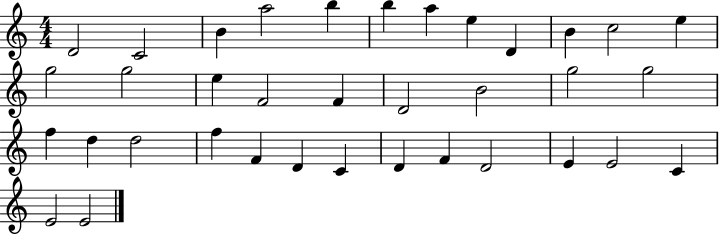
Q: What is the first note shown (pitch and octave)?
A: D4